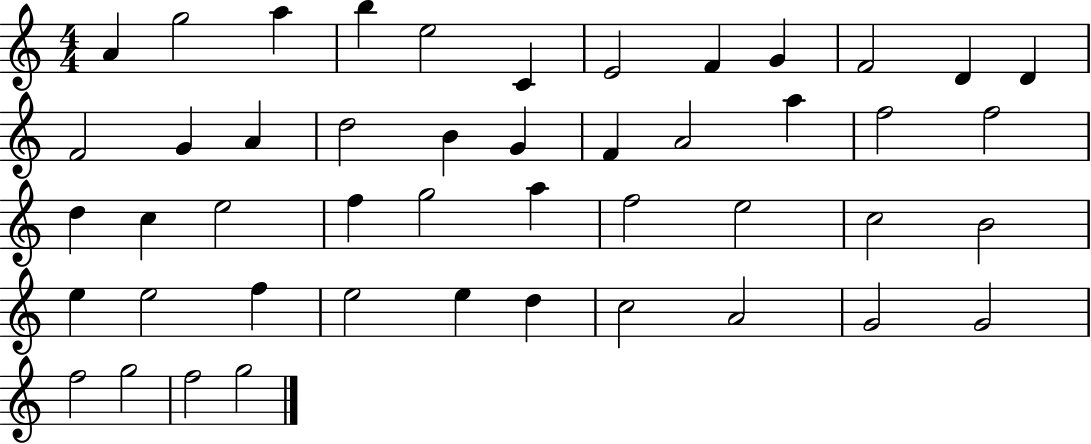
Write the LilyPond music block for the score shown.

{
  \clef treble
  \numericTimeSignature
  \time 4/4
  \key c \major
  a'4 g''2 a''4 | b''4 e''2 c'4 | e'2 f'4 g'4 | f'2 d'4 d'4 | \break f'2 g'4 a'4 | d''2 b'4 g'4 | f'4 a'2 a''4 | f''2 f''2 | \break d''4 c''4 e''2 | f''4 g''2 a''4 | f''2 e''2 | c''2 b'2 | \break e''4 e''2 f''4 | e''2 e''4 d''4 | c''2 a'2 | g'2 g'2 | \break f''2 g''2 | f''2 g''2 | \bar "|."
}